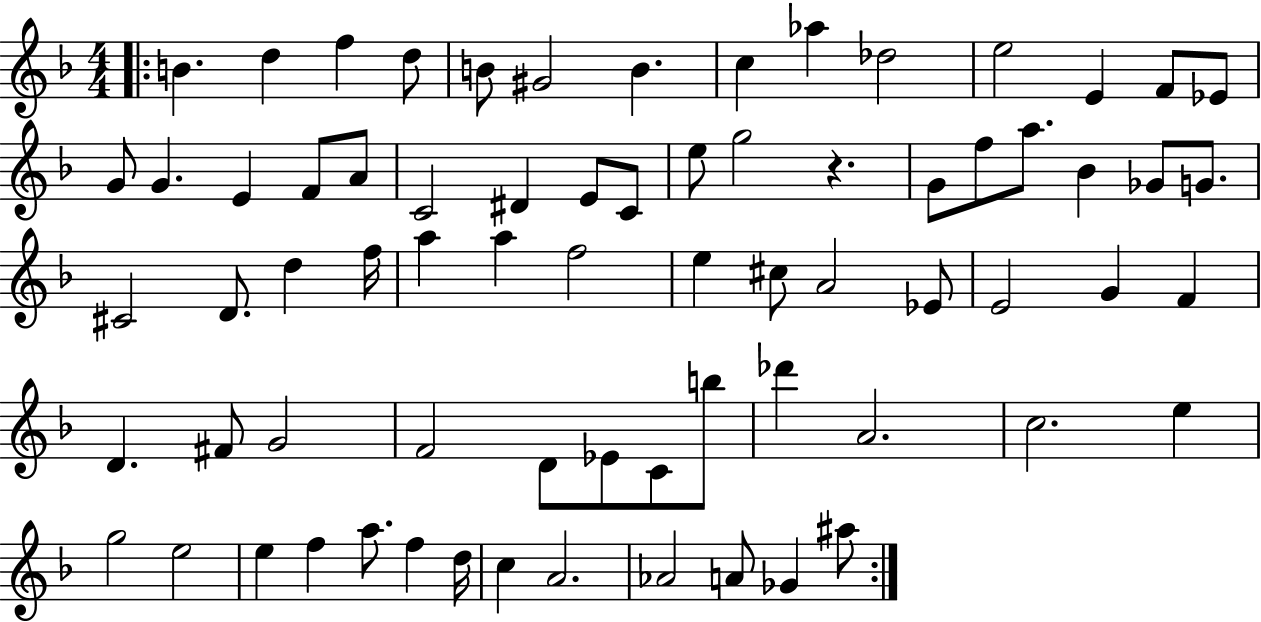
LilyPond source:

{
  \clef treble
  \numericTimeSignature
  \time 4/4
  \key f \major
  \repeat volta 2 { \bar ".|:" b'4. d''4 f''4 d''8 | b'8 gis'2 b'4. | c''4 aes''4 des''2 | e''2 e'4 f'8 ees'8 | \break g'8 g'4. e'4 f'8 a'8 | c'2 dis'4 e'8 c'8 | e''8 g''2 r4. | g'8 f''8 a''8. bes'4 ges'8 g'8. | \break cis'2 d'8. d''4 f''16 | a''4 a''4 f''2 | e''4 cis''8 a'2 ees'8 | e'2 g'4 f'4 | \break d'4. fis'8 g'2 | f'2 d'8 ees'8 c'8 b''8 | des'''4 a'2. | c''2. e''4 | \break g''2 e''2 | e''4 f''4 a''8. f''4 d''16 | c''4 a'2. | aes'2 a'8 ges'4 ais''8 | \break }
}